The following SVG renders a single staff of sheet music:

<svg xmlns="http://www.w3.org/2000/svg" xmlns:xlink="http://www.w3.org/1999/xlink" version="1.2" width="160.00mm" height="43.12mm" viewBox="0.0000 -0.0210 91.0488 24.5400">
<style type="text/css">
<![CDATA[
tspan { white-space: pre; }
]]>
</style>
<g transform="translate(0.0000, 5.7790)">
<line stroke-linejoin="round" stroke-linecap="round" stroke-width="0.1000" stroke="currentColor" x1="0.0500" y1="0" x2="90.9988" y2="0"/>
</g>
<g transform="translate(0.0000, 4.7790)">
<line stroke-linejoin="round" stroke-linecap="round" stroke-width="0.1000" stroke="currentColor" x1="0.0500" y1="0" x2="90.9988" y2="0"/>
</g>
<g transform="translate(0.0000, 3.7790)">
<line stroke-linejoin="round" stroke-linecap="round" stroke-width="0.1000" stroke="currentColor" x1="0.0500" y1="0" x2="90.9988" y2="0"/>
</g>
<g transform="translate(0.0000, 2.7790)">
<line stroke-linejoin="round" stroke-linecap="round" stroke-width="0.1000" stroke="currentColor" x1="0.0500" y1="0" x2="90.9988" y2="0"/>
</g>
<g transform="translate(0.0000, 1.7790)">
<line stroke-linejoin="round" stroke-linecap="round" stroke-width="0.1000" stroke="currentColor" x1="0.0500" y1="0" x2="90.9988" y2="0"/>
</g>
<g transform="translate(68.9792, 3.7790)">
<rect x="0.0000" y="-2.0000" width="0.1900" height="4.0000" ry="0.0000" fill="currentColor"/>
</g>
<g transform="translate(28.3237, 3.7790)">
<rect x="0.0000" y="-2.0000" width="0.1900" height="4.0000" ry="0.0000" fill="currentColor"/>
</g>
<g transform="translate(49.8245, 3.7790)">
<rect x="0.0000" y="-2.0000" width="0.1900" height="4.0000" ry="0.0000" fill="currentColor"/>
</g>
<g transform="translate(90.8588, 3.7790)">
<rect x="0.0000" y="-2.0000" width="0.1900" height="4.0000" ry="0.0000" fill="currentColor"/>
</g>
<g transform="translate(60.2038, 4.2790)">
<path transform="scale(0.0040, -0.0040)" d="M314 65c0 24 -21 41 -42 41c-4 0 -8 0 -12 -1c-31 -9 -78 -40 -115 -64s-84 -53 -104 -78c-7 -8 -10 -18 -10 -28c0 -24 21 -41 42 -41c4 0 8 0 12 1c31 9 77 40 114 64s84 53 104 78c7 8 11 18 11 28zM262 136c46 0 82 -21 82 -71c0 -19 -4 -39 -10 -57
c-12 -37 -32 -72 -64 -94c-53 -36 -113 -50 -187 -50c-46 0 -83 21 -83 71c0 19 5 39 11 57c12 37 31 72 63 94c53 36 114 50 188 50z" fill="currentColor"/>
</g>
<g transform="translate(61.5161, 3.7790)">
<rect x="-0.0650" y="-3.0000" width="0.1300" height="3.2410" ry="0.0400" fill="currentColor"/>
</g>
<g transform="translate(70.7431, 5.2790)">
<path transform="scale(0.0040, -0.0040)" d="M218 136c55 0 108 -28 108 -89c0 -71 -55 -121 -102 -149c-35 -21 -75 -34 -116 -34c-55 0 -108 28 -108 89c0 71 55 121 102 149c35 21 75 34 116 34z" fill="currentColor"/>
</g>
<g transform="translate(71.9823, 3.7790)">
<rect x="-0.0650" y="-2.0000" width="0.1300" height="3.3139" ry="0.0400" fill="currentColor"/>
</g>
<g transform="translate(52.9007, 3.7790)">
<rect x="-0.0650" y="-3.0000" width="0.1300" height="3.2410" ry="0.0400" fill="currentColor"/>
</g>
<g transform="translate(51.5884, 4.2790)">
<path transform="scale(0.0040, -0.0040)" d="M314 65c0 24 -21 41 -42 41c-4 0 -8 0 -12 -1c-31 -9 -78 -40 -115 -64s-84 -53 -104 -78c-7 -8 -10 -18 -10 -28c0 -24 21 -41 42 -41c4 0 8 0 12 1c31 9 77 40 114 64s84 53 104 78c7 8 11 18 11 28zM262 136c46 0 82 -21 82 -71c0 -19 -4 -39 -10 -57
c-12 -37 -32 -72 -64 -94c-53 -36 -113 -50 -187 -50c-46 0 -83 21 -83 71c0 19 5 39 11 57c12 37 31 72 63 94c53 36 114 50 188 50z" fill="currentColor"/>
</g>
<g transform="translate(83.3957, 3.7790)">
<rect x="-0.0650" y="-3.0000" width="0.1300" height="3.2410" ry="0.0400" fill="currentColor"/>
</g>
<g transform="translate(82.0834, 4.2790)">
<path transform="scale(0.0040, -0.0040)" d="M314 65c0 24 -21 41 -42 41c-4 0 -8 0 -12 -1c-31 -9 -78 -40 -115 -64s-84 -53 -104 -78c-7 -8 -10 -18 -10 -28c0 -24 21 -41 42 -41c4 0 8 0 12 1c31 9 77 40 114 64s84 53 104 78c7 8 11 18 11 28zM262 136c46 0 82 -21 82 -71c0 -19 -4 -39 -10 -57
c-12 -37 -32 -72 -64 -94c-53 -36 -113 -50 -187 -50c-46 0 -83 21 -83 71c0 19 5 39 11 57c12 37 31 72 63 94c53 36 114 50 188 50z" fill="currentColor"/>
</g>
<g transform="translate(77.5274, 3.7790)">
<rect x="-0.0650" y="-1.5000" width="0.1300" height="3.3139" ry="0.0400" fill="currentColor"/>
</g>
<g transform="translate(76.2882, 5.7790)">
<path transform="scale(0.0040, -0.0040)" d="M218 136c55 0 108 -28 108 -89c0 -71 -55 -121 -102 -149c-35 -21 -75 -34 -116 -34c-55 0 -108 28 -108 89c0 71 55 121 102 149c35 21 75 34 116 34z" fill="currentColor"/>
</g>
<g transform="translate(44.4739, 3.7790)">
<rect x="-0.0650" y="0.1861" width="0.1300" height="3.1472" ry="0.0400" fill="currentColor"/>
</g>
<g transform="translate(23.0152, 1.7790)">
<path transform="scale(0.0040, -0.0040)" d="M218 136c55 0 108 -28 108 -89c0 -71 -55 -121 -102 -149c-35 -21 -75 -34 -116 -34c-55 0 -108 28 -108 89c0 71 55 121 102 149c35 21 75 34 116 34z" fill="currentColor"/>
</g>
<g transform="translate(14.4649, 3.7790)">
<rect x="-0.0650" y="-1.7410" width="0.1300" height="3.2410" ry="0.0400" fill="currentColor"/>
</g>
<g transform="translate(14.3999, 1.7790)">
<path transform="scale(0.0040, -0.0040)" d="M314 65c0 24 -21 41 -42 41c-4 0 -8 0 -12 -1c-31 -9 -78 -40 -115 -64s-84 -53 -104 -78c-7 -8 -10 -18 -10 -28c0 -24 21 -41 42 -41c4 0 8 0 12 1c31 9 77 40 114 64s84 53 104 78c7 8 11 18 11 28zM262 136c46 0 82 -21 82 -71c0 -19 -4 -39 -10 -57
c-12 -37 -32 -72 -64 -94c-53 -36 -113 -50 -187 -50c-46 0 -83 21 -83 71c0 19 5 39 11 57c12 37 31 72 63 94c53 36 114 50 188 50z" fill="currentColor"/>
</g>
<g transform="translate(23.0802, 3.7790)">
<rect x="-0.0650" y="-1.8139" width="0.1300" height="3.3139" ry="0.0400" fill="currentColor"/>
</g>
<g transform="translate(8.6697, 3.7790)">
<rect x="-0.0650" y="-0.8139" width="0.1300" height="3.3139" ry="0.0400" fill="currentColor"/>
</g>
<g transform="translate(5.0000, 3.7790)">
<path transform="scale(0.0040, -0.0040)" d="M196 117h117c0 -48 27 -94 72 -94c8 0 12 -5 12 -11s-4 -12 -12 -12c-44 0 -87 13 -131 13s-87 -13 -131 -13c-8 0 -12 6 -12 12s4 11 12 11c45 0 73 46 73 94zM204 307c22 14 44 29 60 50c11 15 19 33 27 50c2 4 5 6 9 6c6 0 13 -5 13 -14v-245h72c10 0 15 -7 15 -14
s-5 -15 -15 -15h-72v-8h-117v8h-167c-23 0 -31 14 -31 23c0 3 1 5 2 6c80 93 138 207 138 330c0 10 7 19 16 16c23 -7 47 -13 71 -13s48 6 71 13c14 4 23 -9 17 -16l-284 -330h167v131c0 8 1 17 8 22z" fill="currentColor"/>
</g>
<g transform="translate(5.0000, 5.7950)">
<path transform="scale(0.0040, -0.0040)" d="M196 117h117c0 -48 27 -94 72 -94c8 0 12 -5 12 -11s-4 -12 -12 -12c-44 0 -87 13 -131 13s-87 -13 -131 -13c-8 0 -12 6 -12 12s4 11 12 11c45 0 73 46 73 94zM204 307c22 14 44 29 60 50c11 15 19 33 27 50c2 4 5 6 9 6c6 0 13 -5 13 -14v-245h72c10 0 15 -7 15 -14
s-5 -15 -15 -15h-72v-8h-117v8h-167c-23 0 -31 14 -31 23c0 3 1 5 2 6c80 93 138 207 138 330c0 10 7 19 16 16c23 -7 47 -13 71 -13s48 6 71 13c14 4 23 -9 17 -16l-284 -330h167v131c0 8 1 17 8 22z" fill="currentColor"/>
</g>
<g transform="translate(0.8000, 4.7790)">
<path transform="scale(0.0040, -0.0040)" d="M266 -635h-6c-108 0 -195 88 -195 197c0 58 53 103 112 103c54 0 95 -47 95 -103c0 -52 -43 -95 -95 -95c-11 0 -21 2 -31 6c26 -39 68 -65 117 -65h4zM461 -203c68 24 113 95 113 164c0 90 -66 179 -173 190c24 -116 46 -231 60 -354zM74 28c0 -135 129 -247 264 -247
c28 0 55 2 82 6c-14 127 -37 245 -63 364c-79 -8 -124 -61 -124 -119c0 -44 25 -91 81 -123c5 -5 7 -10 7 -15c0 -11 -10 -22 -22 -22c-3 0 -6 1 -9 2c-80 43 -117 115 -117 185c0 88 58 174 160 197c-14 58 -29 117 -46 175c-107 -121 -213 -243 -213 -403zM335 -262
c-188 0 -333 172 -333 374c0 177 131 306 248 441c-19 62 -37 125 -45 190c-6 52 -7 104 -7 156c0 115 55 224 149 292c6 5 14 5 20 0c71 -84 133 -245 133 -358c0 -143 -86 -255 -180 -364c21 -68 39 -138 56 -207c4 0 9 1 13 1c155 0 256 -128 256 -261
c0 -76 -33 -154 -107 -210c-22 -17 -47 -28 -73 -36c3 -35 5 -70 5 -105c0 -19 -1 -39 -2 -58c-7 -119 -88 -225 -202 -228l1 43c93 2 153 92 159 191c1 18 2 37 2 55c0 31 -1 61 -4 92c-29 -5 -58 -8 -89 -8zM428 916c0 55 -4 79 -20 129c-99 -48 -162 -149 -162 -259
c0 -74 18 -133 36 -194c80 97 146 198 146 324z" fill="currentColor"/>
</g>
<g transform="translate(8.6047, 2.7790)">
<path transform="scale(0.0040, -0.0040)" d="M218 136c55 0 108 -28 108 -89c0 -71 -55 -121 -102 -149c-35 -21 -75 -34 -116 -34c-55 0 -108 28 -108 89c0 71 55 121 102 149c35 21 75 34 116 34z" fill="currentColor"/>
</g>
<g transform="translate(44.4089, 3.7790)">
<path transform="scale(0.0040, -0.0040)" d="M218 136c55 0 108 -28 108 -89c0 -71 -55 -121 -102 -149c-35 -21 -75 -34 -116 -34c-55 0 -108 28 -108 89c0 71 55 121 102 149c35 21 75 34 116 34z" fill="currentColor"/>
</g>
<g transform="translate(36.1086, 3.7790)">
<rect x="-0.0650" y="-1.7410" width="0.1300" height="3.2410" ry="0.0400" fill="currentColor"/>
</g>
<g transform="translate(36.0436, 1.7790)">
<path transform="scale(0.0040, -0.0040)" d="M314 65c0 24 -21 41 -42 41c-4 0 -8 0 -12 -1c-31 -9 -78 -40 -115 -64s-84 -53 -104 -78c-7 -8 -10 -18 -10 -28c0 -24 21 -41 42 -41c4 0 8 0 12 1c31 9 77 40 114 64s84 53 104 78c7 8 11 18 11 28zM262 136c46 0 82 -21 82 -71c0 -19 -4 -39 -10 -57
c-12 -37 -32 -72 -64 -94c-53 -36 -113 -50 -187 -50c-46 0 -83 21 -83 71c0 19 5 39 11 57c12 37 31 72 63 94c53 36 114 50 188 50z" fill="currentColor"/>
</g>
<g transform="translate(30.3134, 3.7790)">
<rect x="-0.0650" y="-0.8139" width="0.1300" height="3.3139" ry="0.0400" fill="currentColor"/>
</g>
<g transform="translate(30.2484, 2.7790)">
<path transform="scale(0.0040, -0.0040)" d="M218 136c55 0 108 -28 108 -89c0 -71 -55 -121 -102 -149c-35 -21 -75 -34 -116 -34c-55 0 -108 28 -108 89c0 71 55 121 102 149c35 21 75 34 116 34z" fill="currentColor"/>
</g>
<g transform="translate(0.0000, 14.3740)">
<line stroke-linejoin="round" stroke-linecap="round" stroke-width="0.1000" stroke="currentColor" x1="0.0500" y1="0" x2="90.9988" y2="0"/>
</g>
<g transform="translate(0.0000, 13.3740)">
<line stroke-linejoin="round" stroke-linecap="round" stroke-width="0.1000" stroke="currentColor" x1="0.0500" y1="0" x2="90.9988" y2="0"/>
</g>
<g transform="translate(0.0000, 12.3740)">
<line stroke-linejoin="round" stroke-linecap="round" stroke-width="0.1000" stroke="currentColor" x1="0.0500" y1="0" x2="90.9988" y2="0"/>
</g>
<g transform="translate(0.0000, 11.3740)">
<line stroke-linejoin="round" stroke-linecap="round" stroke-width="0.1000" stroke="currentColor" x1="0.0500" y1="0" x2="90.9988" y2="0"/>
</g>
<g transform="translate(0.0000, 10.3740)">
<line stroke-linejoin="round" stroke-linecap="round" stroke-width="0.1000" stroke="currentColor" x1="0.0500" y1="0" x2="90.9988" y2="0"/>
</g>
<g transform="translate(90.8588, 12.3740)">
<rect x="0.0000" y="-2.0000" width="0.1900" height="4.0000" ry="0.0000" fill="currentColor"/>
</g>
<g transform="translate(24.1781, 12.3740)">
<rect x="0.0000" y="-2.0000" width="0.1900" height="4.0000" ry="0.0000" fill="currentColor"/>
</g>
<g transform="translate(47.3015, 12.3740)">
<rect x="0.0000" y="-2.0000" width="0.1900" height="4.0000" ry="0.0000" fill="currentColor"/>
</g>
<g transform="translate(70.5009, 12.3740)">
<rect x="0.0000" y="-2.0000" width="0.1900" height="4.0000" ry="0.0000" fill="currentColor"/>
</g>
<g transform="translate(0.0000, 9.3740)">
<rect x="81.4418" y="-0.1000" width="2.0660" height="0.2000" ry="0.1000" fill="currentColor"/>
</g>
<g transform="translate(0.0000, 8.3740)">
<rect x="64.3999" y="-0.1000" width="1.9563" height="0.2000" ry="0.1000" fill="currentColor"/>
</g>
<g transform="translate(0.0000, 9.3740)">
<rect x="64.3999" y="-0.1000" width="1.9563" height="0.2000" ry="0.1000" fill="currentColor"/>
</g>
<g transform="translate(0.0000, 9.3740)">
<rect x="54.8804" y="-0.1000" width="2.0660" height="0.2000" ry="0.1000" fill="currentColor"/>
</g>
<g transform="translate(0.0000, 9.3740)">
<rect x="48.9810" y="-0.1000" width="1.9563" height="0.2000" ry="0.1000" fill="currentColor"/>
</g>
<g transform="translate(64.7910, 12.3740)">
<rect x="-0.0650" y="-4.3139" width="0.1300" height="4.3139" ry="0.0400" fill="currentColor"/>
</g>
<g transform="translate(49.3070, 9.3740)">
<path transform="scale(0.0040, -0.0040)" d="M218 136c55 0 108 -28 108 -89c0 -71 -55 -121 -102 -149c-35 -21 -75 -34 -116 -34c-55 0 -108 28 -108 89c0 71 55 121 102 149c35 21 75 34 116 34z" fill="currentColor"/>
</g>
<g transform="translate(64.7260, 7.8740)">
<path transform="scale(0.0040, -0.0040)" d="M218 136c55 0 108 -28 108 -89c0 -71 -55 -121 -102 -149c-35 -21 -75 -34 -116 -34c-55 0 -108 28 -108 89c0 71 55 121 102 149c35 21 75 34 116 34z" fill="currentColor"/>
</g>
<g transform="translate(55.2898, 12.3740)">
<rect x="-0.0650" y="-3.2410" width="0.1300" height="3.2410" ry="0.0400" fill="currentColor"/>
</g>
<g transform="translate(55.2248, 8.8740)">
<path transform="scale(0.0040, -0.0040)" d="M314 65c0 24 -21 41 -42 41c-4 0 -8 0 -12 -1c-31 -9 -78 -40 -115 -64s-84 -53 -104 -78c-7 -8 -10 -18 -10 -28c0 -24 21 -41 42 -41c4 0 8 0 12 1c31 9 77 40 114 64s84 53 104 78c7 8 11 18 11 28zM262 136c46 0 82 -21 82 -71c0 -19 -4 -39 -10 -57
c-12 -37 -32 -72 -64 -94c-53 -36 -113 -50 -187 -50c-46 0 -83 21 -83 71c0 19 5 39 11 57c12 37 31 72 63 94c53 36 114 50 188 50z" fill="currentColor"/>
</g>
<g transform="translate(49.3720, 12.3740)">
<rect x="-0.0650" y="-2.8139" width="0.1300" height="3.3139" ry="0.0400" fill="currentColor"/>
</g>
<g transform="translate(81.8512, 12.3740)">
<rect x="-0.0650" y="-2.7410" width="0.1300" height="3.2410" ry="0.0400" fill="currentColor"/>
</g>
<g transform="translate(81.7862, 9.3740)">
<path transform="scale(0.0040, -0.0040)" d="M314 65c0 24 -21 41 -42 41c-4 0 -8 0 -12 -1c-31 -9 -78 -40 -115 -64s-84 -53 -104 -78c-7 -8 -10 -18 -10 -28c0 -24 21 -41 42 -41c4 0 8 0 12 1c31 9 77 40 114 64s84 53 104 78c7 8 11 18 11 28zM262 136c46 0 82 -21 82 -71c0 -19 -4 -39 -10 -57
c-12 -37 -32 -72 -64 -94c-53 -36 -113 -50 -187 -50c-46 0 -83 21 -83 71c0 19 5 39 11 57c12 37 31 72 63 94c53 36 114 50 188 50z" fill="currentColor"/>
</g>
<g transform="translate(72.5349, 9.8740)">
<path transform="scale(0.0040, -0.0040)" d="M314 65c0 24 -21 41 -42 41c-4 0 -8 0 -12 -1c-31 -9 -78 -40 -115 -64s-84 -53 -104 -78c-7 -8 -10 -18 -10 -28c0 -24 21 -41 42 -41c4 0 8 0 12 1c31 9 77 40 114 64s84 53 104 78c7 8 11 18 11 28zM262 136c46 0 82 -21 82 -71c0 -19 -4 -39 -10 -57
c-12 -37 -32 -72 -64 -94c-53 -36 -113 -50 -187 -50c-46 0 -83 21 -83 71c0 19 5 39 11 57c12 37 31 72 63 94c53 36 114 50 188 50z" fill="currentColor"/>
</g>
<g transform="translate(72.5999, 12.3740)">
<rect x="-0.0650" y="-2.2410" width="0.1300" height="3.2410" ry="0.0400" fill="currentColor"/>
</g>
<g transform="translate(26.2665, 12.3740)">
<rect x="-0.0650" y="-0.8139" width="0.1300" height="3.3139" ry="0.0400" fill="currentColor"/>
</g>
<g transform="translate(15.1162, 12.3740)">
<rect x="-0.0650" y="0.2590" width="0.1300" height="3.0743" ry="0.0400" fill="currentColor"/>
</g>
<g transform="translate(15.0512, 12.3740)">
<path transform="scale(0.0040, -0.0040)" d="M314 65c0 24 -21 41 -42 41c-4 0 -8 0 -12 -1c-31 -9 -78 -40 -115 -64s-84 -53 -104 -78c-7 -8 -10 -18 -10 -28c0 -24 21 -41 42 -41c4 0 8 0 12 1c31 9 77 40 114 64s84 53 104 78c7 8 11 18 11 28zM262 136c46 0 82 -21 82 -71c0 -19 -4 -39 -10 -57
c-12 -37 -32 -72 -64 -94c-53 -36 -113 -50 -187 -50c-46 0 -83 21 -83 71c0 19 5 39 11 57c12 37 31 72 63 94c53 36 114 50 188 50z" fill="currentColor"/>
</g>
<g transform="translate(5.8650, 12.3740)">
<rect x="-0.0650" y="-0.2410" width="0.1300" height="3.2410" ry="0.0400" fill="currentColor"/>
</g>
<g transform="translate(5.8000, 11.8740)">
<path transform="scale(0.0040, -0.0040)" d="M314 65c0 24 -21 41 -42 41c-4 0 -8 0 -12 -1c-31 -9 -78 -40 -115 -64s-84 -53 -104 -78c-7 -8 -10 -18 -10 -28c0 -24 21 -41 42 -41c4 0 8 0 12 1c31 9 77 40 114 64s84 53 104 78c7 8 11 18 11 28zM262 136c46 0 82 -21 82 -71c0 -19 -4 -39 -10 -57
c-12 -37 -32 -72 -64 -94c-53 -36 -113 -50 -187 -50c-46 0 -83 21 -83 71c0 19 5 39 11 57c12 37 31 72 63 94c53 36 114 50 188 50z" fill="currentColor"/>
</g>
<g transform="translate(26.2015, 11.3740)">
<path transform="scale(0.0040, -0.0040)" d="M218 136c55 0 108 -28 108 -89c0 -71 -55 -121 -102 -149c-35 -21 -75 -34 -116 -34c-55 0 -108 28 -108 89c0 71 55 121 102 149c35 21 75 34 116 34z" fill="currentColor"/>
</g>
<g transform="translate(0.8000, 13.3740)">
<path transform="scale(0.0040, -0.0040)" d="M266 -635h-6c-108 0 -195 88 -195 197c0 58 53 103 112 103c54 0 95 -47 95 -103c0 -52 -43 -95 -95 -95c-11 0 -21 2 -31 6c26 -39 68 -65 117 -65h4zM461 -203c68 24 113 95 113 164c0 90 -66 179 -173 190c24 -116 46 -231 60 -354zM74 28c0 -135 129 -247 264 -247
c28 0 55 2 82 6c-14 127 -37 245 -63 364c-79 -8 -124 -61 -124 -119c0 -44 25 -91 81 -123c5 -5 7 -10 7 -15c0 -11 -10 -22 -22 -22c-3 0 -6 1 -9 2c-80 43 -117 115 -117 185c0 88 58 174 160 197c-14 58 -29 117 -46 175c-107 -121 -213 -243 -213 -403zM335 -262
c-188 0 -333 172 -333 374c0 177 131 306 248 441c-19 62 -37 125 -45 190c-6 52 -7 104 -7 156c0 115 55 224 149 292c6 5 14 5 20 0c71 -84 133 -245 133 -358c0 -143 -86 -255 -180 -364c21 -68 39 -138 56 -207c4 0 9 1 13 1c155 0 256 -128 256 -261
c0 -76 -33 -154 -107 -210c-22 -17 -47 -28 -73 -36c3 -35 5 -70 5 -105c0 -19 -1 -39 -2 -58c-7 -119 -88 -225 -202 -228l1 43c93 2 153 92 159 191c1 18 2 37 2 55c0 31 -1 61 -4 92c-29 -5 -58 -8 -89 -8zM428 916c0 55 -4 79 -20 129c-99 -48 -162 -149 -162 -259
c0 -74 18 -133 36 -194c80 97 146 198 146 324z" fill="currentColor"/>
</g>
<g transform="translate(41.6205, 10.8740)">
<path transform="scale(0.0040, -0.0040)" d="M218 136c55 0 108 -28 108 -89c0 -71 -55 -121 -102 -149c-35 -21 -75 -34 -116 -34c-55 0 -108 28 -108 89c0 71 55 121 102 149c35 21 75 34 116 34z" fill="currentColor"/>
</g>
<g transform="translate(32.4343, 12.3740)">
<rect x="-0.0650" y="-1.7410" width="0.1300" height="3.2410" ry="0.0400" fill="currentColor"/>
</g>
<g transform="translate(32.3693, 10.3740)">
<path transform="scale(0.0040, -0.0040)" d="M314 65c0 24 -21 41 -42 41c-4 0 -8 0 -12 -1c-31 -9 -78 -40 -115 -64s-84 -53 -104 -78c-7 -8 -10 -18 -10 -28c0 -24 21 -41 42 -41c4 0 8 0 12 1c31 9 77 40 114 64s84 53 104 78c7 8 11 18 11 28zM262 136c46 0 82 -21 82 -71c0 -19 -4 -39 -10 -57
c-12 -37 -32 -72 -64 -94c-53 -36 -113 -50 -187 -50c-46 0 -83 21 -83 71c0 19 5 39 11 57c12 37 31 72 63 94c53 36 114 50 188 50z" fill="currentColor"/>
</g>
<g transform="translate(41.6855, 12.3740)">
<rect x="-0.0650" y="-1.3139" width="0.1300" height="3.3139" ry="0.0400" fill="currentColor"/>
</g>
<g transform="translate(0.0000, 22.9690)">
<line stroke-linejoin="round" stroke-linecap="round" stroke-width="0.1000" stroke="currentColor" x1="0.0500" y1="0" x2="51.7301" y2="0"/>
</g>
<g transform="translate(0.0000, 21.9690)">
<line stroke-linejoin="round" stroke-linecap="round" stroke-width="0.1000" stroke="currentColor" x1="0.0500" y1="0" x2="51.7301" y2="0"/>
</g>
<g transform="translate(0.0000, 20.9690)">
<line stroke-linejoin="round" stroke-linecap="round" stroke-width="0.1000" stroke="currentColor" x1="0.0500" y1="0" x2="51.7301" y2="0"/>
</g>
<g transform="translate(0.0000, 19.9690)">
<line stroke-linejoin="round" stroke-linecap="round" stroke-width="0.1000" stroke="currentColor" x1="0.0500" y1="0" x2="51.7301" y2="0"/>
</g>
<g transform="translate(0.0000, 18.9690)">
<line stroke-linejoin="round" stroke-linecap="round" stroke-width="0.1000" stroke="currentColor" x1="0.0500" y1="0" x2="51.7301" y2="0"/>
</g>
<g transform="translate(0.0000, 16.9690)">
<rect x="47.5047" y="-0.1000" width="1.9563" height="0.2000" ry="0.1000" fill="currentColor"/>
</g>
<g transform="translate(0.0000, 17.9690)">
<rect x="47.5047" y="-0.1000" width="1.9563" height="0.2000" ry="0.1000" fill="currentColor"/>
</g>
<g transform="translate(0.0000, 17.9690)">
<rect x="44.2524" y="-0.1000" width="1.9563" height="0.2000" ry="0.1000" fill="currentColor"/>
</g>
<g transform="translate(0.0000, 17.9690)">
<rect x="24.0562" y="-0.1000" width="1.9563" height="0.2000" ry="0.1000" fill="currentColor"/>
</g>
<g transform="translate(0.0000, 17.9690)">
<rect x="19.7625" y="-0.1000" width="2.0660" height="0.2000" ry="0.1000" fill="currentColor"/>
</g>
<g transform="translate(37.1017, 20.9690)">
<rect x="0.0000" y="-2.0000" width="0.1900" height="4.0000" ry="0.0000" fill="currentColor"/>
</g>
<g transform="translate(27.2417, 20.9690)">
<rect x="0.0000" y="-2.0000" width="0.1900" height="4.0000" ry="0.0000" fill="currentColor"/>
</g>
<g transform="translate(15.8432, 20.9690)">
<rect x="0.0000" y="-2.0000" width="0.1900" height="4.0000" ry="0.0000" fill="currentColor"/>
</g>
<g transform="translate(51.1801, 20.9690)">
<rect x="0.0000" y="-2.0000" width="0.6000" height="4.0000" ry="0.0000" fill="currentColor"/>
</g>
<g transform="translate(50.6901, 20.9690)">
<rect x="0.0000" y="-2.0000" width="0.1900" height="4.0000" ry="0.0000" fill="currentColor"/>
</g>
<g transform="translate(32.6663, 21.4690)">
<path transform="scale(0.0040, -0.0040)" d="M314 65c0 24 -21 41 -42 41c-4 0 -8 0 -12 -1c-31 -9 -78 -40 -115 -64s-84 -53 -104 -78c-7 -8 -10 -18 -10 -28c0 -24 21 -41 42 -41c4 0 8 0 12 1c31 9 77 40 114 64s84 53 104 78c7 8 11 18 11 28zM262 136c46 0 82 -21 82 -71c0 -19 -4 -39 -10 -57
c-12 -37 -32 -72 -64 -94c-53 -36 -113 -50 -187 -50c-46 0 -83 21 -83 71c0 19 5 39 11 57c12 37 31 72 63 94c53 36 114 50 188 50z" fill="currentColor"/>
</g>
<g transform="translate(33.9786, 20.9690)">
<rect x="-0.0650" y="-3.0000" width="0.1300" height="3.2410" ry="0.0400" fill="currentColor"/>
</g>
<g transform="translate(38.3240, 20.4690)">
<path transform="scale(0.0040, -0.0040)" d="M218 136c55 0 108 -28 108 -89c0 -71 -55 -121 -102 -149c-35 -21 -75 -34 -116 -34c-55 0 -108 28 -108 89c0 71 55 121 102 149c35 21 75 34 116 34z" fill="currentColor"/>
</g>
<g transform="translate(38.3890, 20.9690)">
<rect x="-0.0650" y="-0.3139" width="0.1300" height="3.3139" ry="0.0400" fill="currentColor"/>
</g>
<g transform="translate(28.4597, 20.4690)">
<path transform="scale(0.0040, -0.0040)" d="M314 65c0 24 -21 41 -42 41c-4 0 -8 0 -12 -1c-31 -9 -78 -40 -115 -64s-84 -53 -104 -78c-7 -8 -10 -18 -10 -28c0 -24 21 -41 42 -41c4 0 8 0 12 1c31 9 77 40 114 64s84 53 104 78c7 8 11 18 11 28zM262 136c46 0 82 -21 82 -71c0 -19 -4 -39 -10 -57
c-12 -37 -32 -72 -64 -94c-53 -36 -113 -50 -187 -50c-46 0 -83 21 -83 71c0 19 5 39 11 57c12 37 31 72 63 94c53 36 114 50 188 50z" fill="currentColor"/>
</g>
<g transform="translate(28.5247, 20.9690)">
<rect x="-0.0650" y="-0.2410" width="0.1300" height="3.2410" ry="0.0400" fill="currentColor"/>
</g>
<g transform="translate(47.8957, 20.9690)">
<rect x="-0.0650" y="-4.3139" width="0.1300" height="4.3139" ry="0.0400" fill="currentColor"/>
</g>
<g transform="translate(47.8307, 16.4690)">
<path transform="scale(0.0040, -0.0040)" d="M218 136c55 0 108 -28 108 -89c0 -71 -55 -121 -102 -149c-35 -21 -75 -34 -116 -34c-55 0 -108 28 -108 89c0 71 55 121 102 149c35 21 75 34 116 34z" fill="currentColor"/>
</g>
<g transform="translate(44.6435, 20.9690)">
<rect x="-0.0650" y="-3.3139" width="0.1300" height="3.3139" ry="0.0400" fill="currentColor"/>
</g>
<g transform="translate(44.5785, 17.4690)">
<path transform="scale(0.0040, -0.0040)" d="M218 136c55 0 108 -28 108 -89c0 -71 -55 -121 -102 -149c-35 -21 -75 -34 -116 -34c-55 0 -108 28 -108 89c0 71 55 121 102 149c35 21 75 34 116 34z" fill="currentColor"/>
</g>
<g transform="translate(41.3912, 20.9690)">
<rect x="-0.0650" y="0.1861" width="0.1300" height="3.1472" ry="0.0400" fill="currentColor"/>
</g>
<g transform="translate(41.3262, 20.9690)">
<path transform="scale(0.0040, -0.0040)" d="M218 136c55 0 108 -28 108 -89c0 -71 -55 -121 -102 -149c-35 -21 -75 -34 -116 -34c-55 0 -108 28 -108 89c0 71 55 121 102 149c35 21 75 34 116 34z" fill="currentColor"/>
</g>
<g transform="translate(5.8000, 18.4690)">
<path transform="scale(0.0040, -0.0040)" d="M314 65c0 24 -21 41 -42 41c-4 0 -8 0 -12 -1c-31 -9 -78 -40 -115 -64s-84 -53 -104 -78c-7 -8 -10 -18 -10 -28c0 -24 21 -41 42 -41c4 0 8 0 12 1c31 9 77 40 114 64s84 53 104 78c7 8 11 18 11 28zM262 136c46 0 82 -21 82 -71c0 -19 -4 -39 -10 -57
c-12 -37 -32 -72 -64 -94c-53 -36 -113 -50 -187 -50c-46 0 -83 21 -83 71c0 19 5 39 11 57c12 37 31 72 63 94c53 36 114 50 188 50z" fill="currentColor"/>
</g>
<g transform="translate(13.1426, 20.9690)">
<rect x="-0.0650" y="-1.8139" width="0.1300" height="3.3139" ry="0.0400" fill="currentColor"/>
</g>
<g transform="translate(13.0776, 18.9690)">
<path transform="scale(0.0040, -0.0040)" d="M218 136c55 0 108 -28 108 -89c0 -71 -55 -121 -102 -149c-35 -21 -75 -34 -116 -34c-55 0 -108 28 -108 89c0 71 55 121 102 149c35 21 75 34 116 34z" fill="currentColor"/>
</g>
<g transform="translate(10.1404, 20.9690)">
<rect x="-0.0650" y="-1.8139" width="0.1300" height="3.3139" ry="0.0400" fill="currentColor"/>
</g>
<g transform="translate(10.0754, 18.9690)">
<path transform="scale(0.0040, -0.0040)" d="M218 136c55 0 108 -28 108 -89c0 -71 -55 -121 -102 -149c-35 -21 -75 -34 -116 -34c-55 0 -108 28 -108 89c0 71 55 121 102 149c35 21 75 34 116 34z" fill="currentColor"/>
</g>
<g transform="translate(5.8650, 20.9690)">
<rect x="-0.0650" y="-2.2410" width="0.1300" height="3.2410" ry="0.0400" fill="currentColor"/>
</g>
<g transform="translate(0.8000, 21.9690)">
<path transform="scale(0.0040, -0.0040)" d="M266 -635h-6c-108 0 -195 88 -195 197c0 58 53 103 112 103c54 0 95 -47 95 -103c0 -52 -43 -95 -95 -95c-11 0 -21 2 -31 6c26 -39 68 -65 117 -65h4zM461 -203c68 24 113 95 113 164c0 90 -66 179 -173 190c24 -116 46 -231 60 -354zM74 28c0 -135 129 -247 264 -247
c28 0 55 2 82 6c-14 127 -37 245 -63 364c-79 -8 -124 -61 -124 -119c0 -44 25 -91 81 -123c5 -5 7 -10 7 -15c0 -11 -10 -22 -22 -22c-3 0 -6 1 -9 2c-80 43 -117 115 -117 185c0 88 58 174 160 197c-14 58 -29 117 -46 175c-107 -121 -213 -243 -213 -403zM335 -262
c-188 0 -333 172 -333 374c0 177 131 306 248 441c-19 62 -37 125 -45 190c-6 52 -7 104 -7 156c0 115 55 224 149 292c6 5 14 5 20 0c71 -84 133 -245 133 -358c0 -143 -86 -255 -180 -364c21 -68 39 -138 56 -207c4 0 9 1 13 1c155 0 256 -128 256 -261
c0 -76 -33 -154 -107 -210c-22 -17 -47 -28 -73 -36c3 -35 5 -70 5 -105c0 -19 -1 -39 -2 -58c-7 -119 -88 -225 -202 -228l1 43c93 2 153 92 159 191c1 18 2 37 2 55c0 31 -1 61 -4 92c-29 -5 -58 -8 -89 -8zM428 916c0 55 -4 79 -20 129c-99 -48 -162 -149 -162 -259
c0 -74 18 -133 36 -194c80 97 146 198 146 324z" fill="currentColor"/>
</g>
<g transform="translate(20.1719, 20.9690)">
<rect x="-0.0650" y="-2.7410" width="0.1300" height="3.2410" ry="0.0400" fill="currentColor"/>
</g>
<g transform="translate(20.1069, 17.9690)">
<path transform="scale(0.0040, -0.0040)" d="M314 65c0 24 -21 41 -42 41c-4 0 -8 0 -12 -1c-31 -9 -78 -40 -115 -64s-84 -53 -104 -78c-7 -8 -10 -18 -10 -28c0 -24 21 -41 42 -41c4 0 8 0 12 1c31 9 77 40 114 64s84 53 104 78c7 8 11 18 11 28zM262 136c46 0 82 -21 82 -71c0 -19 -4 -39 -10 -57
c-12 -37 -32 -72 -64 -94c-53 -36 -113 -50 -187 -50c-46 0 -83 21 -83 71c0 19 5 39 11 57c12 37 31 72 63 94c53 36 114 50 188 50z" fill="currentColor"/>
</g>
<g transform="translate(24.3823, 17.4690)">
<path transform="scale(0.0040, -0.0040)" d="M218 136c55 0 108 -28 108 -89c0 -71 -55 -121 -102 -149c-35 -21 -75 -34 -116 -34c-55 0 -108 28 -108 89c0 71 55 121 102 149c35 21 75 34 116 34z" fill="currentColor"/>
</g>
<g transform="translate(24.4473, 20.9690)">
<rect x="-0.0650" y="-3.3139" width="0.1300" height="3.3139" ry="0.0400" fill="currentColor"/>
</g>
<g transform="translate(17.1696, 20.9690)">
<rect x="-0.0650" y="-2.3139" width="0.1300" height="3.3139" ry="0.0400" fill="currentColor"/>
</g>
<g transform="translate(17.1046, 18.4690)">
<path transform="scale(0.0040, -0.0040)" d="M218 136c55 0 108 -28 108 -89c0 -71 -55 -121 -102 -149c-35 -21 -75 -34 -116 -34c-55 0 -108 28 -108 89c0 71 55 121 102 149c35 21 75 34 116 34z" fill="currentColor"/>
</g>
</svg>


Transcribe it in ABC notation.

X:1
T:
M:4/4
L:1/8
K:C
d2 f4 f2 | d2 f4 B2 | A4 A4 | F2 E2 A4 |
c4 B4 | d2 f4 e2 | a2 b4 d'2 | g4 a4 |
g4 f2 f2 | g2 a4 b2 | c4 A4 | c2 B2 b2 d'2 |]